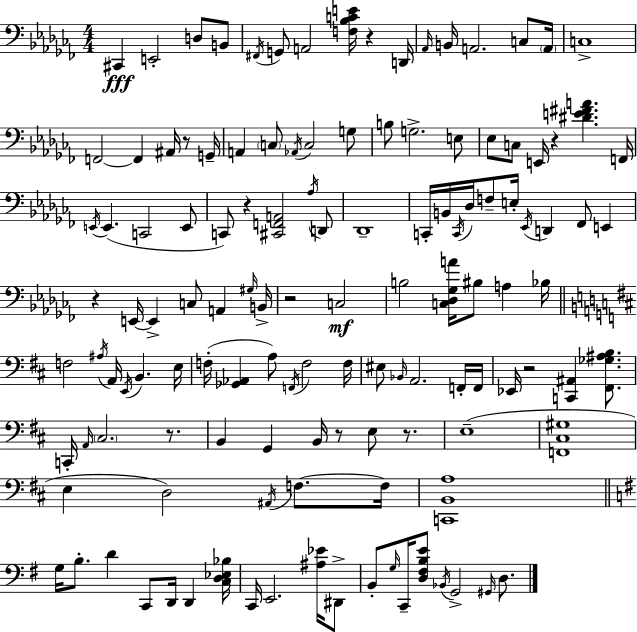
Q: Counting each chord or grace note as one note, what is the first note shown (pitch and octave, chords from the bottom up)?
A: C#2